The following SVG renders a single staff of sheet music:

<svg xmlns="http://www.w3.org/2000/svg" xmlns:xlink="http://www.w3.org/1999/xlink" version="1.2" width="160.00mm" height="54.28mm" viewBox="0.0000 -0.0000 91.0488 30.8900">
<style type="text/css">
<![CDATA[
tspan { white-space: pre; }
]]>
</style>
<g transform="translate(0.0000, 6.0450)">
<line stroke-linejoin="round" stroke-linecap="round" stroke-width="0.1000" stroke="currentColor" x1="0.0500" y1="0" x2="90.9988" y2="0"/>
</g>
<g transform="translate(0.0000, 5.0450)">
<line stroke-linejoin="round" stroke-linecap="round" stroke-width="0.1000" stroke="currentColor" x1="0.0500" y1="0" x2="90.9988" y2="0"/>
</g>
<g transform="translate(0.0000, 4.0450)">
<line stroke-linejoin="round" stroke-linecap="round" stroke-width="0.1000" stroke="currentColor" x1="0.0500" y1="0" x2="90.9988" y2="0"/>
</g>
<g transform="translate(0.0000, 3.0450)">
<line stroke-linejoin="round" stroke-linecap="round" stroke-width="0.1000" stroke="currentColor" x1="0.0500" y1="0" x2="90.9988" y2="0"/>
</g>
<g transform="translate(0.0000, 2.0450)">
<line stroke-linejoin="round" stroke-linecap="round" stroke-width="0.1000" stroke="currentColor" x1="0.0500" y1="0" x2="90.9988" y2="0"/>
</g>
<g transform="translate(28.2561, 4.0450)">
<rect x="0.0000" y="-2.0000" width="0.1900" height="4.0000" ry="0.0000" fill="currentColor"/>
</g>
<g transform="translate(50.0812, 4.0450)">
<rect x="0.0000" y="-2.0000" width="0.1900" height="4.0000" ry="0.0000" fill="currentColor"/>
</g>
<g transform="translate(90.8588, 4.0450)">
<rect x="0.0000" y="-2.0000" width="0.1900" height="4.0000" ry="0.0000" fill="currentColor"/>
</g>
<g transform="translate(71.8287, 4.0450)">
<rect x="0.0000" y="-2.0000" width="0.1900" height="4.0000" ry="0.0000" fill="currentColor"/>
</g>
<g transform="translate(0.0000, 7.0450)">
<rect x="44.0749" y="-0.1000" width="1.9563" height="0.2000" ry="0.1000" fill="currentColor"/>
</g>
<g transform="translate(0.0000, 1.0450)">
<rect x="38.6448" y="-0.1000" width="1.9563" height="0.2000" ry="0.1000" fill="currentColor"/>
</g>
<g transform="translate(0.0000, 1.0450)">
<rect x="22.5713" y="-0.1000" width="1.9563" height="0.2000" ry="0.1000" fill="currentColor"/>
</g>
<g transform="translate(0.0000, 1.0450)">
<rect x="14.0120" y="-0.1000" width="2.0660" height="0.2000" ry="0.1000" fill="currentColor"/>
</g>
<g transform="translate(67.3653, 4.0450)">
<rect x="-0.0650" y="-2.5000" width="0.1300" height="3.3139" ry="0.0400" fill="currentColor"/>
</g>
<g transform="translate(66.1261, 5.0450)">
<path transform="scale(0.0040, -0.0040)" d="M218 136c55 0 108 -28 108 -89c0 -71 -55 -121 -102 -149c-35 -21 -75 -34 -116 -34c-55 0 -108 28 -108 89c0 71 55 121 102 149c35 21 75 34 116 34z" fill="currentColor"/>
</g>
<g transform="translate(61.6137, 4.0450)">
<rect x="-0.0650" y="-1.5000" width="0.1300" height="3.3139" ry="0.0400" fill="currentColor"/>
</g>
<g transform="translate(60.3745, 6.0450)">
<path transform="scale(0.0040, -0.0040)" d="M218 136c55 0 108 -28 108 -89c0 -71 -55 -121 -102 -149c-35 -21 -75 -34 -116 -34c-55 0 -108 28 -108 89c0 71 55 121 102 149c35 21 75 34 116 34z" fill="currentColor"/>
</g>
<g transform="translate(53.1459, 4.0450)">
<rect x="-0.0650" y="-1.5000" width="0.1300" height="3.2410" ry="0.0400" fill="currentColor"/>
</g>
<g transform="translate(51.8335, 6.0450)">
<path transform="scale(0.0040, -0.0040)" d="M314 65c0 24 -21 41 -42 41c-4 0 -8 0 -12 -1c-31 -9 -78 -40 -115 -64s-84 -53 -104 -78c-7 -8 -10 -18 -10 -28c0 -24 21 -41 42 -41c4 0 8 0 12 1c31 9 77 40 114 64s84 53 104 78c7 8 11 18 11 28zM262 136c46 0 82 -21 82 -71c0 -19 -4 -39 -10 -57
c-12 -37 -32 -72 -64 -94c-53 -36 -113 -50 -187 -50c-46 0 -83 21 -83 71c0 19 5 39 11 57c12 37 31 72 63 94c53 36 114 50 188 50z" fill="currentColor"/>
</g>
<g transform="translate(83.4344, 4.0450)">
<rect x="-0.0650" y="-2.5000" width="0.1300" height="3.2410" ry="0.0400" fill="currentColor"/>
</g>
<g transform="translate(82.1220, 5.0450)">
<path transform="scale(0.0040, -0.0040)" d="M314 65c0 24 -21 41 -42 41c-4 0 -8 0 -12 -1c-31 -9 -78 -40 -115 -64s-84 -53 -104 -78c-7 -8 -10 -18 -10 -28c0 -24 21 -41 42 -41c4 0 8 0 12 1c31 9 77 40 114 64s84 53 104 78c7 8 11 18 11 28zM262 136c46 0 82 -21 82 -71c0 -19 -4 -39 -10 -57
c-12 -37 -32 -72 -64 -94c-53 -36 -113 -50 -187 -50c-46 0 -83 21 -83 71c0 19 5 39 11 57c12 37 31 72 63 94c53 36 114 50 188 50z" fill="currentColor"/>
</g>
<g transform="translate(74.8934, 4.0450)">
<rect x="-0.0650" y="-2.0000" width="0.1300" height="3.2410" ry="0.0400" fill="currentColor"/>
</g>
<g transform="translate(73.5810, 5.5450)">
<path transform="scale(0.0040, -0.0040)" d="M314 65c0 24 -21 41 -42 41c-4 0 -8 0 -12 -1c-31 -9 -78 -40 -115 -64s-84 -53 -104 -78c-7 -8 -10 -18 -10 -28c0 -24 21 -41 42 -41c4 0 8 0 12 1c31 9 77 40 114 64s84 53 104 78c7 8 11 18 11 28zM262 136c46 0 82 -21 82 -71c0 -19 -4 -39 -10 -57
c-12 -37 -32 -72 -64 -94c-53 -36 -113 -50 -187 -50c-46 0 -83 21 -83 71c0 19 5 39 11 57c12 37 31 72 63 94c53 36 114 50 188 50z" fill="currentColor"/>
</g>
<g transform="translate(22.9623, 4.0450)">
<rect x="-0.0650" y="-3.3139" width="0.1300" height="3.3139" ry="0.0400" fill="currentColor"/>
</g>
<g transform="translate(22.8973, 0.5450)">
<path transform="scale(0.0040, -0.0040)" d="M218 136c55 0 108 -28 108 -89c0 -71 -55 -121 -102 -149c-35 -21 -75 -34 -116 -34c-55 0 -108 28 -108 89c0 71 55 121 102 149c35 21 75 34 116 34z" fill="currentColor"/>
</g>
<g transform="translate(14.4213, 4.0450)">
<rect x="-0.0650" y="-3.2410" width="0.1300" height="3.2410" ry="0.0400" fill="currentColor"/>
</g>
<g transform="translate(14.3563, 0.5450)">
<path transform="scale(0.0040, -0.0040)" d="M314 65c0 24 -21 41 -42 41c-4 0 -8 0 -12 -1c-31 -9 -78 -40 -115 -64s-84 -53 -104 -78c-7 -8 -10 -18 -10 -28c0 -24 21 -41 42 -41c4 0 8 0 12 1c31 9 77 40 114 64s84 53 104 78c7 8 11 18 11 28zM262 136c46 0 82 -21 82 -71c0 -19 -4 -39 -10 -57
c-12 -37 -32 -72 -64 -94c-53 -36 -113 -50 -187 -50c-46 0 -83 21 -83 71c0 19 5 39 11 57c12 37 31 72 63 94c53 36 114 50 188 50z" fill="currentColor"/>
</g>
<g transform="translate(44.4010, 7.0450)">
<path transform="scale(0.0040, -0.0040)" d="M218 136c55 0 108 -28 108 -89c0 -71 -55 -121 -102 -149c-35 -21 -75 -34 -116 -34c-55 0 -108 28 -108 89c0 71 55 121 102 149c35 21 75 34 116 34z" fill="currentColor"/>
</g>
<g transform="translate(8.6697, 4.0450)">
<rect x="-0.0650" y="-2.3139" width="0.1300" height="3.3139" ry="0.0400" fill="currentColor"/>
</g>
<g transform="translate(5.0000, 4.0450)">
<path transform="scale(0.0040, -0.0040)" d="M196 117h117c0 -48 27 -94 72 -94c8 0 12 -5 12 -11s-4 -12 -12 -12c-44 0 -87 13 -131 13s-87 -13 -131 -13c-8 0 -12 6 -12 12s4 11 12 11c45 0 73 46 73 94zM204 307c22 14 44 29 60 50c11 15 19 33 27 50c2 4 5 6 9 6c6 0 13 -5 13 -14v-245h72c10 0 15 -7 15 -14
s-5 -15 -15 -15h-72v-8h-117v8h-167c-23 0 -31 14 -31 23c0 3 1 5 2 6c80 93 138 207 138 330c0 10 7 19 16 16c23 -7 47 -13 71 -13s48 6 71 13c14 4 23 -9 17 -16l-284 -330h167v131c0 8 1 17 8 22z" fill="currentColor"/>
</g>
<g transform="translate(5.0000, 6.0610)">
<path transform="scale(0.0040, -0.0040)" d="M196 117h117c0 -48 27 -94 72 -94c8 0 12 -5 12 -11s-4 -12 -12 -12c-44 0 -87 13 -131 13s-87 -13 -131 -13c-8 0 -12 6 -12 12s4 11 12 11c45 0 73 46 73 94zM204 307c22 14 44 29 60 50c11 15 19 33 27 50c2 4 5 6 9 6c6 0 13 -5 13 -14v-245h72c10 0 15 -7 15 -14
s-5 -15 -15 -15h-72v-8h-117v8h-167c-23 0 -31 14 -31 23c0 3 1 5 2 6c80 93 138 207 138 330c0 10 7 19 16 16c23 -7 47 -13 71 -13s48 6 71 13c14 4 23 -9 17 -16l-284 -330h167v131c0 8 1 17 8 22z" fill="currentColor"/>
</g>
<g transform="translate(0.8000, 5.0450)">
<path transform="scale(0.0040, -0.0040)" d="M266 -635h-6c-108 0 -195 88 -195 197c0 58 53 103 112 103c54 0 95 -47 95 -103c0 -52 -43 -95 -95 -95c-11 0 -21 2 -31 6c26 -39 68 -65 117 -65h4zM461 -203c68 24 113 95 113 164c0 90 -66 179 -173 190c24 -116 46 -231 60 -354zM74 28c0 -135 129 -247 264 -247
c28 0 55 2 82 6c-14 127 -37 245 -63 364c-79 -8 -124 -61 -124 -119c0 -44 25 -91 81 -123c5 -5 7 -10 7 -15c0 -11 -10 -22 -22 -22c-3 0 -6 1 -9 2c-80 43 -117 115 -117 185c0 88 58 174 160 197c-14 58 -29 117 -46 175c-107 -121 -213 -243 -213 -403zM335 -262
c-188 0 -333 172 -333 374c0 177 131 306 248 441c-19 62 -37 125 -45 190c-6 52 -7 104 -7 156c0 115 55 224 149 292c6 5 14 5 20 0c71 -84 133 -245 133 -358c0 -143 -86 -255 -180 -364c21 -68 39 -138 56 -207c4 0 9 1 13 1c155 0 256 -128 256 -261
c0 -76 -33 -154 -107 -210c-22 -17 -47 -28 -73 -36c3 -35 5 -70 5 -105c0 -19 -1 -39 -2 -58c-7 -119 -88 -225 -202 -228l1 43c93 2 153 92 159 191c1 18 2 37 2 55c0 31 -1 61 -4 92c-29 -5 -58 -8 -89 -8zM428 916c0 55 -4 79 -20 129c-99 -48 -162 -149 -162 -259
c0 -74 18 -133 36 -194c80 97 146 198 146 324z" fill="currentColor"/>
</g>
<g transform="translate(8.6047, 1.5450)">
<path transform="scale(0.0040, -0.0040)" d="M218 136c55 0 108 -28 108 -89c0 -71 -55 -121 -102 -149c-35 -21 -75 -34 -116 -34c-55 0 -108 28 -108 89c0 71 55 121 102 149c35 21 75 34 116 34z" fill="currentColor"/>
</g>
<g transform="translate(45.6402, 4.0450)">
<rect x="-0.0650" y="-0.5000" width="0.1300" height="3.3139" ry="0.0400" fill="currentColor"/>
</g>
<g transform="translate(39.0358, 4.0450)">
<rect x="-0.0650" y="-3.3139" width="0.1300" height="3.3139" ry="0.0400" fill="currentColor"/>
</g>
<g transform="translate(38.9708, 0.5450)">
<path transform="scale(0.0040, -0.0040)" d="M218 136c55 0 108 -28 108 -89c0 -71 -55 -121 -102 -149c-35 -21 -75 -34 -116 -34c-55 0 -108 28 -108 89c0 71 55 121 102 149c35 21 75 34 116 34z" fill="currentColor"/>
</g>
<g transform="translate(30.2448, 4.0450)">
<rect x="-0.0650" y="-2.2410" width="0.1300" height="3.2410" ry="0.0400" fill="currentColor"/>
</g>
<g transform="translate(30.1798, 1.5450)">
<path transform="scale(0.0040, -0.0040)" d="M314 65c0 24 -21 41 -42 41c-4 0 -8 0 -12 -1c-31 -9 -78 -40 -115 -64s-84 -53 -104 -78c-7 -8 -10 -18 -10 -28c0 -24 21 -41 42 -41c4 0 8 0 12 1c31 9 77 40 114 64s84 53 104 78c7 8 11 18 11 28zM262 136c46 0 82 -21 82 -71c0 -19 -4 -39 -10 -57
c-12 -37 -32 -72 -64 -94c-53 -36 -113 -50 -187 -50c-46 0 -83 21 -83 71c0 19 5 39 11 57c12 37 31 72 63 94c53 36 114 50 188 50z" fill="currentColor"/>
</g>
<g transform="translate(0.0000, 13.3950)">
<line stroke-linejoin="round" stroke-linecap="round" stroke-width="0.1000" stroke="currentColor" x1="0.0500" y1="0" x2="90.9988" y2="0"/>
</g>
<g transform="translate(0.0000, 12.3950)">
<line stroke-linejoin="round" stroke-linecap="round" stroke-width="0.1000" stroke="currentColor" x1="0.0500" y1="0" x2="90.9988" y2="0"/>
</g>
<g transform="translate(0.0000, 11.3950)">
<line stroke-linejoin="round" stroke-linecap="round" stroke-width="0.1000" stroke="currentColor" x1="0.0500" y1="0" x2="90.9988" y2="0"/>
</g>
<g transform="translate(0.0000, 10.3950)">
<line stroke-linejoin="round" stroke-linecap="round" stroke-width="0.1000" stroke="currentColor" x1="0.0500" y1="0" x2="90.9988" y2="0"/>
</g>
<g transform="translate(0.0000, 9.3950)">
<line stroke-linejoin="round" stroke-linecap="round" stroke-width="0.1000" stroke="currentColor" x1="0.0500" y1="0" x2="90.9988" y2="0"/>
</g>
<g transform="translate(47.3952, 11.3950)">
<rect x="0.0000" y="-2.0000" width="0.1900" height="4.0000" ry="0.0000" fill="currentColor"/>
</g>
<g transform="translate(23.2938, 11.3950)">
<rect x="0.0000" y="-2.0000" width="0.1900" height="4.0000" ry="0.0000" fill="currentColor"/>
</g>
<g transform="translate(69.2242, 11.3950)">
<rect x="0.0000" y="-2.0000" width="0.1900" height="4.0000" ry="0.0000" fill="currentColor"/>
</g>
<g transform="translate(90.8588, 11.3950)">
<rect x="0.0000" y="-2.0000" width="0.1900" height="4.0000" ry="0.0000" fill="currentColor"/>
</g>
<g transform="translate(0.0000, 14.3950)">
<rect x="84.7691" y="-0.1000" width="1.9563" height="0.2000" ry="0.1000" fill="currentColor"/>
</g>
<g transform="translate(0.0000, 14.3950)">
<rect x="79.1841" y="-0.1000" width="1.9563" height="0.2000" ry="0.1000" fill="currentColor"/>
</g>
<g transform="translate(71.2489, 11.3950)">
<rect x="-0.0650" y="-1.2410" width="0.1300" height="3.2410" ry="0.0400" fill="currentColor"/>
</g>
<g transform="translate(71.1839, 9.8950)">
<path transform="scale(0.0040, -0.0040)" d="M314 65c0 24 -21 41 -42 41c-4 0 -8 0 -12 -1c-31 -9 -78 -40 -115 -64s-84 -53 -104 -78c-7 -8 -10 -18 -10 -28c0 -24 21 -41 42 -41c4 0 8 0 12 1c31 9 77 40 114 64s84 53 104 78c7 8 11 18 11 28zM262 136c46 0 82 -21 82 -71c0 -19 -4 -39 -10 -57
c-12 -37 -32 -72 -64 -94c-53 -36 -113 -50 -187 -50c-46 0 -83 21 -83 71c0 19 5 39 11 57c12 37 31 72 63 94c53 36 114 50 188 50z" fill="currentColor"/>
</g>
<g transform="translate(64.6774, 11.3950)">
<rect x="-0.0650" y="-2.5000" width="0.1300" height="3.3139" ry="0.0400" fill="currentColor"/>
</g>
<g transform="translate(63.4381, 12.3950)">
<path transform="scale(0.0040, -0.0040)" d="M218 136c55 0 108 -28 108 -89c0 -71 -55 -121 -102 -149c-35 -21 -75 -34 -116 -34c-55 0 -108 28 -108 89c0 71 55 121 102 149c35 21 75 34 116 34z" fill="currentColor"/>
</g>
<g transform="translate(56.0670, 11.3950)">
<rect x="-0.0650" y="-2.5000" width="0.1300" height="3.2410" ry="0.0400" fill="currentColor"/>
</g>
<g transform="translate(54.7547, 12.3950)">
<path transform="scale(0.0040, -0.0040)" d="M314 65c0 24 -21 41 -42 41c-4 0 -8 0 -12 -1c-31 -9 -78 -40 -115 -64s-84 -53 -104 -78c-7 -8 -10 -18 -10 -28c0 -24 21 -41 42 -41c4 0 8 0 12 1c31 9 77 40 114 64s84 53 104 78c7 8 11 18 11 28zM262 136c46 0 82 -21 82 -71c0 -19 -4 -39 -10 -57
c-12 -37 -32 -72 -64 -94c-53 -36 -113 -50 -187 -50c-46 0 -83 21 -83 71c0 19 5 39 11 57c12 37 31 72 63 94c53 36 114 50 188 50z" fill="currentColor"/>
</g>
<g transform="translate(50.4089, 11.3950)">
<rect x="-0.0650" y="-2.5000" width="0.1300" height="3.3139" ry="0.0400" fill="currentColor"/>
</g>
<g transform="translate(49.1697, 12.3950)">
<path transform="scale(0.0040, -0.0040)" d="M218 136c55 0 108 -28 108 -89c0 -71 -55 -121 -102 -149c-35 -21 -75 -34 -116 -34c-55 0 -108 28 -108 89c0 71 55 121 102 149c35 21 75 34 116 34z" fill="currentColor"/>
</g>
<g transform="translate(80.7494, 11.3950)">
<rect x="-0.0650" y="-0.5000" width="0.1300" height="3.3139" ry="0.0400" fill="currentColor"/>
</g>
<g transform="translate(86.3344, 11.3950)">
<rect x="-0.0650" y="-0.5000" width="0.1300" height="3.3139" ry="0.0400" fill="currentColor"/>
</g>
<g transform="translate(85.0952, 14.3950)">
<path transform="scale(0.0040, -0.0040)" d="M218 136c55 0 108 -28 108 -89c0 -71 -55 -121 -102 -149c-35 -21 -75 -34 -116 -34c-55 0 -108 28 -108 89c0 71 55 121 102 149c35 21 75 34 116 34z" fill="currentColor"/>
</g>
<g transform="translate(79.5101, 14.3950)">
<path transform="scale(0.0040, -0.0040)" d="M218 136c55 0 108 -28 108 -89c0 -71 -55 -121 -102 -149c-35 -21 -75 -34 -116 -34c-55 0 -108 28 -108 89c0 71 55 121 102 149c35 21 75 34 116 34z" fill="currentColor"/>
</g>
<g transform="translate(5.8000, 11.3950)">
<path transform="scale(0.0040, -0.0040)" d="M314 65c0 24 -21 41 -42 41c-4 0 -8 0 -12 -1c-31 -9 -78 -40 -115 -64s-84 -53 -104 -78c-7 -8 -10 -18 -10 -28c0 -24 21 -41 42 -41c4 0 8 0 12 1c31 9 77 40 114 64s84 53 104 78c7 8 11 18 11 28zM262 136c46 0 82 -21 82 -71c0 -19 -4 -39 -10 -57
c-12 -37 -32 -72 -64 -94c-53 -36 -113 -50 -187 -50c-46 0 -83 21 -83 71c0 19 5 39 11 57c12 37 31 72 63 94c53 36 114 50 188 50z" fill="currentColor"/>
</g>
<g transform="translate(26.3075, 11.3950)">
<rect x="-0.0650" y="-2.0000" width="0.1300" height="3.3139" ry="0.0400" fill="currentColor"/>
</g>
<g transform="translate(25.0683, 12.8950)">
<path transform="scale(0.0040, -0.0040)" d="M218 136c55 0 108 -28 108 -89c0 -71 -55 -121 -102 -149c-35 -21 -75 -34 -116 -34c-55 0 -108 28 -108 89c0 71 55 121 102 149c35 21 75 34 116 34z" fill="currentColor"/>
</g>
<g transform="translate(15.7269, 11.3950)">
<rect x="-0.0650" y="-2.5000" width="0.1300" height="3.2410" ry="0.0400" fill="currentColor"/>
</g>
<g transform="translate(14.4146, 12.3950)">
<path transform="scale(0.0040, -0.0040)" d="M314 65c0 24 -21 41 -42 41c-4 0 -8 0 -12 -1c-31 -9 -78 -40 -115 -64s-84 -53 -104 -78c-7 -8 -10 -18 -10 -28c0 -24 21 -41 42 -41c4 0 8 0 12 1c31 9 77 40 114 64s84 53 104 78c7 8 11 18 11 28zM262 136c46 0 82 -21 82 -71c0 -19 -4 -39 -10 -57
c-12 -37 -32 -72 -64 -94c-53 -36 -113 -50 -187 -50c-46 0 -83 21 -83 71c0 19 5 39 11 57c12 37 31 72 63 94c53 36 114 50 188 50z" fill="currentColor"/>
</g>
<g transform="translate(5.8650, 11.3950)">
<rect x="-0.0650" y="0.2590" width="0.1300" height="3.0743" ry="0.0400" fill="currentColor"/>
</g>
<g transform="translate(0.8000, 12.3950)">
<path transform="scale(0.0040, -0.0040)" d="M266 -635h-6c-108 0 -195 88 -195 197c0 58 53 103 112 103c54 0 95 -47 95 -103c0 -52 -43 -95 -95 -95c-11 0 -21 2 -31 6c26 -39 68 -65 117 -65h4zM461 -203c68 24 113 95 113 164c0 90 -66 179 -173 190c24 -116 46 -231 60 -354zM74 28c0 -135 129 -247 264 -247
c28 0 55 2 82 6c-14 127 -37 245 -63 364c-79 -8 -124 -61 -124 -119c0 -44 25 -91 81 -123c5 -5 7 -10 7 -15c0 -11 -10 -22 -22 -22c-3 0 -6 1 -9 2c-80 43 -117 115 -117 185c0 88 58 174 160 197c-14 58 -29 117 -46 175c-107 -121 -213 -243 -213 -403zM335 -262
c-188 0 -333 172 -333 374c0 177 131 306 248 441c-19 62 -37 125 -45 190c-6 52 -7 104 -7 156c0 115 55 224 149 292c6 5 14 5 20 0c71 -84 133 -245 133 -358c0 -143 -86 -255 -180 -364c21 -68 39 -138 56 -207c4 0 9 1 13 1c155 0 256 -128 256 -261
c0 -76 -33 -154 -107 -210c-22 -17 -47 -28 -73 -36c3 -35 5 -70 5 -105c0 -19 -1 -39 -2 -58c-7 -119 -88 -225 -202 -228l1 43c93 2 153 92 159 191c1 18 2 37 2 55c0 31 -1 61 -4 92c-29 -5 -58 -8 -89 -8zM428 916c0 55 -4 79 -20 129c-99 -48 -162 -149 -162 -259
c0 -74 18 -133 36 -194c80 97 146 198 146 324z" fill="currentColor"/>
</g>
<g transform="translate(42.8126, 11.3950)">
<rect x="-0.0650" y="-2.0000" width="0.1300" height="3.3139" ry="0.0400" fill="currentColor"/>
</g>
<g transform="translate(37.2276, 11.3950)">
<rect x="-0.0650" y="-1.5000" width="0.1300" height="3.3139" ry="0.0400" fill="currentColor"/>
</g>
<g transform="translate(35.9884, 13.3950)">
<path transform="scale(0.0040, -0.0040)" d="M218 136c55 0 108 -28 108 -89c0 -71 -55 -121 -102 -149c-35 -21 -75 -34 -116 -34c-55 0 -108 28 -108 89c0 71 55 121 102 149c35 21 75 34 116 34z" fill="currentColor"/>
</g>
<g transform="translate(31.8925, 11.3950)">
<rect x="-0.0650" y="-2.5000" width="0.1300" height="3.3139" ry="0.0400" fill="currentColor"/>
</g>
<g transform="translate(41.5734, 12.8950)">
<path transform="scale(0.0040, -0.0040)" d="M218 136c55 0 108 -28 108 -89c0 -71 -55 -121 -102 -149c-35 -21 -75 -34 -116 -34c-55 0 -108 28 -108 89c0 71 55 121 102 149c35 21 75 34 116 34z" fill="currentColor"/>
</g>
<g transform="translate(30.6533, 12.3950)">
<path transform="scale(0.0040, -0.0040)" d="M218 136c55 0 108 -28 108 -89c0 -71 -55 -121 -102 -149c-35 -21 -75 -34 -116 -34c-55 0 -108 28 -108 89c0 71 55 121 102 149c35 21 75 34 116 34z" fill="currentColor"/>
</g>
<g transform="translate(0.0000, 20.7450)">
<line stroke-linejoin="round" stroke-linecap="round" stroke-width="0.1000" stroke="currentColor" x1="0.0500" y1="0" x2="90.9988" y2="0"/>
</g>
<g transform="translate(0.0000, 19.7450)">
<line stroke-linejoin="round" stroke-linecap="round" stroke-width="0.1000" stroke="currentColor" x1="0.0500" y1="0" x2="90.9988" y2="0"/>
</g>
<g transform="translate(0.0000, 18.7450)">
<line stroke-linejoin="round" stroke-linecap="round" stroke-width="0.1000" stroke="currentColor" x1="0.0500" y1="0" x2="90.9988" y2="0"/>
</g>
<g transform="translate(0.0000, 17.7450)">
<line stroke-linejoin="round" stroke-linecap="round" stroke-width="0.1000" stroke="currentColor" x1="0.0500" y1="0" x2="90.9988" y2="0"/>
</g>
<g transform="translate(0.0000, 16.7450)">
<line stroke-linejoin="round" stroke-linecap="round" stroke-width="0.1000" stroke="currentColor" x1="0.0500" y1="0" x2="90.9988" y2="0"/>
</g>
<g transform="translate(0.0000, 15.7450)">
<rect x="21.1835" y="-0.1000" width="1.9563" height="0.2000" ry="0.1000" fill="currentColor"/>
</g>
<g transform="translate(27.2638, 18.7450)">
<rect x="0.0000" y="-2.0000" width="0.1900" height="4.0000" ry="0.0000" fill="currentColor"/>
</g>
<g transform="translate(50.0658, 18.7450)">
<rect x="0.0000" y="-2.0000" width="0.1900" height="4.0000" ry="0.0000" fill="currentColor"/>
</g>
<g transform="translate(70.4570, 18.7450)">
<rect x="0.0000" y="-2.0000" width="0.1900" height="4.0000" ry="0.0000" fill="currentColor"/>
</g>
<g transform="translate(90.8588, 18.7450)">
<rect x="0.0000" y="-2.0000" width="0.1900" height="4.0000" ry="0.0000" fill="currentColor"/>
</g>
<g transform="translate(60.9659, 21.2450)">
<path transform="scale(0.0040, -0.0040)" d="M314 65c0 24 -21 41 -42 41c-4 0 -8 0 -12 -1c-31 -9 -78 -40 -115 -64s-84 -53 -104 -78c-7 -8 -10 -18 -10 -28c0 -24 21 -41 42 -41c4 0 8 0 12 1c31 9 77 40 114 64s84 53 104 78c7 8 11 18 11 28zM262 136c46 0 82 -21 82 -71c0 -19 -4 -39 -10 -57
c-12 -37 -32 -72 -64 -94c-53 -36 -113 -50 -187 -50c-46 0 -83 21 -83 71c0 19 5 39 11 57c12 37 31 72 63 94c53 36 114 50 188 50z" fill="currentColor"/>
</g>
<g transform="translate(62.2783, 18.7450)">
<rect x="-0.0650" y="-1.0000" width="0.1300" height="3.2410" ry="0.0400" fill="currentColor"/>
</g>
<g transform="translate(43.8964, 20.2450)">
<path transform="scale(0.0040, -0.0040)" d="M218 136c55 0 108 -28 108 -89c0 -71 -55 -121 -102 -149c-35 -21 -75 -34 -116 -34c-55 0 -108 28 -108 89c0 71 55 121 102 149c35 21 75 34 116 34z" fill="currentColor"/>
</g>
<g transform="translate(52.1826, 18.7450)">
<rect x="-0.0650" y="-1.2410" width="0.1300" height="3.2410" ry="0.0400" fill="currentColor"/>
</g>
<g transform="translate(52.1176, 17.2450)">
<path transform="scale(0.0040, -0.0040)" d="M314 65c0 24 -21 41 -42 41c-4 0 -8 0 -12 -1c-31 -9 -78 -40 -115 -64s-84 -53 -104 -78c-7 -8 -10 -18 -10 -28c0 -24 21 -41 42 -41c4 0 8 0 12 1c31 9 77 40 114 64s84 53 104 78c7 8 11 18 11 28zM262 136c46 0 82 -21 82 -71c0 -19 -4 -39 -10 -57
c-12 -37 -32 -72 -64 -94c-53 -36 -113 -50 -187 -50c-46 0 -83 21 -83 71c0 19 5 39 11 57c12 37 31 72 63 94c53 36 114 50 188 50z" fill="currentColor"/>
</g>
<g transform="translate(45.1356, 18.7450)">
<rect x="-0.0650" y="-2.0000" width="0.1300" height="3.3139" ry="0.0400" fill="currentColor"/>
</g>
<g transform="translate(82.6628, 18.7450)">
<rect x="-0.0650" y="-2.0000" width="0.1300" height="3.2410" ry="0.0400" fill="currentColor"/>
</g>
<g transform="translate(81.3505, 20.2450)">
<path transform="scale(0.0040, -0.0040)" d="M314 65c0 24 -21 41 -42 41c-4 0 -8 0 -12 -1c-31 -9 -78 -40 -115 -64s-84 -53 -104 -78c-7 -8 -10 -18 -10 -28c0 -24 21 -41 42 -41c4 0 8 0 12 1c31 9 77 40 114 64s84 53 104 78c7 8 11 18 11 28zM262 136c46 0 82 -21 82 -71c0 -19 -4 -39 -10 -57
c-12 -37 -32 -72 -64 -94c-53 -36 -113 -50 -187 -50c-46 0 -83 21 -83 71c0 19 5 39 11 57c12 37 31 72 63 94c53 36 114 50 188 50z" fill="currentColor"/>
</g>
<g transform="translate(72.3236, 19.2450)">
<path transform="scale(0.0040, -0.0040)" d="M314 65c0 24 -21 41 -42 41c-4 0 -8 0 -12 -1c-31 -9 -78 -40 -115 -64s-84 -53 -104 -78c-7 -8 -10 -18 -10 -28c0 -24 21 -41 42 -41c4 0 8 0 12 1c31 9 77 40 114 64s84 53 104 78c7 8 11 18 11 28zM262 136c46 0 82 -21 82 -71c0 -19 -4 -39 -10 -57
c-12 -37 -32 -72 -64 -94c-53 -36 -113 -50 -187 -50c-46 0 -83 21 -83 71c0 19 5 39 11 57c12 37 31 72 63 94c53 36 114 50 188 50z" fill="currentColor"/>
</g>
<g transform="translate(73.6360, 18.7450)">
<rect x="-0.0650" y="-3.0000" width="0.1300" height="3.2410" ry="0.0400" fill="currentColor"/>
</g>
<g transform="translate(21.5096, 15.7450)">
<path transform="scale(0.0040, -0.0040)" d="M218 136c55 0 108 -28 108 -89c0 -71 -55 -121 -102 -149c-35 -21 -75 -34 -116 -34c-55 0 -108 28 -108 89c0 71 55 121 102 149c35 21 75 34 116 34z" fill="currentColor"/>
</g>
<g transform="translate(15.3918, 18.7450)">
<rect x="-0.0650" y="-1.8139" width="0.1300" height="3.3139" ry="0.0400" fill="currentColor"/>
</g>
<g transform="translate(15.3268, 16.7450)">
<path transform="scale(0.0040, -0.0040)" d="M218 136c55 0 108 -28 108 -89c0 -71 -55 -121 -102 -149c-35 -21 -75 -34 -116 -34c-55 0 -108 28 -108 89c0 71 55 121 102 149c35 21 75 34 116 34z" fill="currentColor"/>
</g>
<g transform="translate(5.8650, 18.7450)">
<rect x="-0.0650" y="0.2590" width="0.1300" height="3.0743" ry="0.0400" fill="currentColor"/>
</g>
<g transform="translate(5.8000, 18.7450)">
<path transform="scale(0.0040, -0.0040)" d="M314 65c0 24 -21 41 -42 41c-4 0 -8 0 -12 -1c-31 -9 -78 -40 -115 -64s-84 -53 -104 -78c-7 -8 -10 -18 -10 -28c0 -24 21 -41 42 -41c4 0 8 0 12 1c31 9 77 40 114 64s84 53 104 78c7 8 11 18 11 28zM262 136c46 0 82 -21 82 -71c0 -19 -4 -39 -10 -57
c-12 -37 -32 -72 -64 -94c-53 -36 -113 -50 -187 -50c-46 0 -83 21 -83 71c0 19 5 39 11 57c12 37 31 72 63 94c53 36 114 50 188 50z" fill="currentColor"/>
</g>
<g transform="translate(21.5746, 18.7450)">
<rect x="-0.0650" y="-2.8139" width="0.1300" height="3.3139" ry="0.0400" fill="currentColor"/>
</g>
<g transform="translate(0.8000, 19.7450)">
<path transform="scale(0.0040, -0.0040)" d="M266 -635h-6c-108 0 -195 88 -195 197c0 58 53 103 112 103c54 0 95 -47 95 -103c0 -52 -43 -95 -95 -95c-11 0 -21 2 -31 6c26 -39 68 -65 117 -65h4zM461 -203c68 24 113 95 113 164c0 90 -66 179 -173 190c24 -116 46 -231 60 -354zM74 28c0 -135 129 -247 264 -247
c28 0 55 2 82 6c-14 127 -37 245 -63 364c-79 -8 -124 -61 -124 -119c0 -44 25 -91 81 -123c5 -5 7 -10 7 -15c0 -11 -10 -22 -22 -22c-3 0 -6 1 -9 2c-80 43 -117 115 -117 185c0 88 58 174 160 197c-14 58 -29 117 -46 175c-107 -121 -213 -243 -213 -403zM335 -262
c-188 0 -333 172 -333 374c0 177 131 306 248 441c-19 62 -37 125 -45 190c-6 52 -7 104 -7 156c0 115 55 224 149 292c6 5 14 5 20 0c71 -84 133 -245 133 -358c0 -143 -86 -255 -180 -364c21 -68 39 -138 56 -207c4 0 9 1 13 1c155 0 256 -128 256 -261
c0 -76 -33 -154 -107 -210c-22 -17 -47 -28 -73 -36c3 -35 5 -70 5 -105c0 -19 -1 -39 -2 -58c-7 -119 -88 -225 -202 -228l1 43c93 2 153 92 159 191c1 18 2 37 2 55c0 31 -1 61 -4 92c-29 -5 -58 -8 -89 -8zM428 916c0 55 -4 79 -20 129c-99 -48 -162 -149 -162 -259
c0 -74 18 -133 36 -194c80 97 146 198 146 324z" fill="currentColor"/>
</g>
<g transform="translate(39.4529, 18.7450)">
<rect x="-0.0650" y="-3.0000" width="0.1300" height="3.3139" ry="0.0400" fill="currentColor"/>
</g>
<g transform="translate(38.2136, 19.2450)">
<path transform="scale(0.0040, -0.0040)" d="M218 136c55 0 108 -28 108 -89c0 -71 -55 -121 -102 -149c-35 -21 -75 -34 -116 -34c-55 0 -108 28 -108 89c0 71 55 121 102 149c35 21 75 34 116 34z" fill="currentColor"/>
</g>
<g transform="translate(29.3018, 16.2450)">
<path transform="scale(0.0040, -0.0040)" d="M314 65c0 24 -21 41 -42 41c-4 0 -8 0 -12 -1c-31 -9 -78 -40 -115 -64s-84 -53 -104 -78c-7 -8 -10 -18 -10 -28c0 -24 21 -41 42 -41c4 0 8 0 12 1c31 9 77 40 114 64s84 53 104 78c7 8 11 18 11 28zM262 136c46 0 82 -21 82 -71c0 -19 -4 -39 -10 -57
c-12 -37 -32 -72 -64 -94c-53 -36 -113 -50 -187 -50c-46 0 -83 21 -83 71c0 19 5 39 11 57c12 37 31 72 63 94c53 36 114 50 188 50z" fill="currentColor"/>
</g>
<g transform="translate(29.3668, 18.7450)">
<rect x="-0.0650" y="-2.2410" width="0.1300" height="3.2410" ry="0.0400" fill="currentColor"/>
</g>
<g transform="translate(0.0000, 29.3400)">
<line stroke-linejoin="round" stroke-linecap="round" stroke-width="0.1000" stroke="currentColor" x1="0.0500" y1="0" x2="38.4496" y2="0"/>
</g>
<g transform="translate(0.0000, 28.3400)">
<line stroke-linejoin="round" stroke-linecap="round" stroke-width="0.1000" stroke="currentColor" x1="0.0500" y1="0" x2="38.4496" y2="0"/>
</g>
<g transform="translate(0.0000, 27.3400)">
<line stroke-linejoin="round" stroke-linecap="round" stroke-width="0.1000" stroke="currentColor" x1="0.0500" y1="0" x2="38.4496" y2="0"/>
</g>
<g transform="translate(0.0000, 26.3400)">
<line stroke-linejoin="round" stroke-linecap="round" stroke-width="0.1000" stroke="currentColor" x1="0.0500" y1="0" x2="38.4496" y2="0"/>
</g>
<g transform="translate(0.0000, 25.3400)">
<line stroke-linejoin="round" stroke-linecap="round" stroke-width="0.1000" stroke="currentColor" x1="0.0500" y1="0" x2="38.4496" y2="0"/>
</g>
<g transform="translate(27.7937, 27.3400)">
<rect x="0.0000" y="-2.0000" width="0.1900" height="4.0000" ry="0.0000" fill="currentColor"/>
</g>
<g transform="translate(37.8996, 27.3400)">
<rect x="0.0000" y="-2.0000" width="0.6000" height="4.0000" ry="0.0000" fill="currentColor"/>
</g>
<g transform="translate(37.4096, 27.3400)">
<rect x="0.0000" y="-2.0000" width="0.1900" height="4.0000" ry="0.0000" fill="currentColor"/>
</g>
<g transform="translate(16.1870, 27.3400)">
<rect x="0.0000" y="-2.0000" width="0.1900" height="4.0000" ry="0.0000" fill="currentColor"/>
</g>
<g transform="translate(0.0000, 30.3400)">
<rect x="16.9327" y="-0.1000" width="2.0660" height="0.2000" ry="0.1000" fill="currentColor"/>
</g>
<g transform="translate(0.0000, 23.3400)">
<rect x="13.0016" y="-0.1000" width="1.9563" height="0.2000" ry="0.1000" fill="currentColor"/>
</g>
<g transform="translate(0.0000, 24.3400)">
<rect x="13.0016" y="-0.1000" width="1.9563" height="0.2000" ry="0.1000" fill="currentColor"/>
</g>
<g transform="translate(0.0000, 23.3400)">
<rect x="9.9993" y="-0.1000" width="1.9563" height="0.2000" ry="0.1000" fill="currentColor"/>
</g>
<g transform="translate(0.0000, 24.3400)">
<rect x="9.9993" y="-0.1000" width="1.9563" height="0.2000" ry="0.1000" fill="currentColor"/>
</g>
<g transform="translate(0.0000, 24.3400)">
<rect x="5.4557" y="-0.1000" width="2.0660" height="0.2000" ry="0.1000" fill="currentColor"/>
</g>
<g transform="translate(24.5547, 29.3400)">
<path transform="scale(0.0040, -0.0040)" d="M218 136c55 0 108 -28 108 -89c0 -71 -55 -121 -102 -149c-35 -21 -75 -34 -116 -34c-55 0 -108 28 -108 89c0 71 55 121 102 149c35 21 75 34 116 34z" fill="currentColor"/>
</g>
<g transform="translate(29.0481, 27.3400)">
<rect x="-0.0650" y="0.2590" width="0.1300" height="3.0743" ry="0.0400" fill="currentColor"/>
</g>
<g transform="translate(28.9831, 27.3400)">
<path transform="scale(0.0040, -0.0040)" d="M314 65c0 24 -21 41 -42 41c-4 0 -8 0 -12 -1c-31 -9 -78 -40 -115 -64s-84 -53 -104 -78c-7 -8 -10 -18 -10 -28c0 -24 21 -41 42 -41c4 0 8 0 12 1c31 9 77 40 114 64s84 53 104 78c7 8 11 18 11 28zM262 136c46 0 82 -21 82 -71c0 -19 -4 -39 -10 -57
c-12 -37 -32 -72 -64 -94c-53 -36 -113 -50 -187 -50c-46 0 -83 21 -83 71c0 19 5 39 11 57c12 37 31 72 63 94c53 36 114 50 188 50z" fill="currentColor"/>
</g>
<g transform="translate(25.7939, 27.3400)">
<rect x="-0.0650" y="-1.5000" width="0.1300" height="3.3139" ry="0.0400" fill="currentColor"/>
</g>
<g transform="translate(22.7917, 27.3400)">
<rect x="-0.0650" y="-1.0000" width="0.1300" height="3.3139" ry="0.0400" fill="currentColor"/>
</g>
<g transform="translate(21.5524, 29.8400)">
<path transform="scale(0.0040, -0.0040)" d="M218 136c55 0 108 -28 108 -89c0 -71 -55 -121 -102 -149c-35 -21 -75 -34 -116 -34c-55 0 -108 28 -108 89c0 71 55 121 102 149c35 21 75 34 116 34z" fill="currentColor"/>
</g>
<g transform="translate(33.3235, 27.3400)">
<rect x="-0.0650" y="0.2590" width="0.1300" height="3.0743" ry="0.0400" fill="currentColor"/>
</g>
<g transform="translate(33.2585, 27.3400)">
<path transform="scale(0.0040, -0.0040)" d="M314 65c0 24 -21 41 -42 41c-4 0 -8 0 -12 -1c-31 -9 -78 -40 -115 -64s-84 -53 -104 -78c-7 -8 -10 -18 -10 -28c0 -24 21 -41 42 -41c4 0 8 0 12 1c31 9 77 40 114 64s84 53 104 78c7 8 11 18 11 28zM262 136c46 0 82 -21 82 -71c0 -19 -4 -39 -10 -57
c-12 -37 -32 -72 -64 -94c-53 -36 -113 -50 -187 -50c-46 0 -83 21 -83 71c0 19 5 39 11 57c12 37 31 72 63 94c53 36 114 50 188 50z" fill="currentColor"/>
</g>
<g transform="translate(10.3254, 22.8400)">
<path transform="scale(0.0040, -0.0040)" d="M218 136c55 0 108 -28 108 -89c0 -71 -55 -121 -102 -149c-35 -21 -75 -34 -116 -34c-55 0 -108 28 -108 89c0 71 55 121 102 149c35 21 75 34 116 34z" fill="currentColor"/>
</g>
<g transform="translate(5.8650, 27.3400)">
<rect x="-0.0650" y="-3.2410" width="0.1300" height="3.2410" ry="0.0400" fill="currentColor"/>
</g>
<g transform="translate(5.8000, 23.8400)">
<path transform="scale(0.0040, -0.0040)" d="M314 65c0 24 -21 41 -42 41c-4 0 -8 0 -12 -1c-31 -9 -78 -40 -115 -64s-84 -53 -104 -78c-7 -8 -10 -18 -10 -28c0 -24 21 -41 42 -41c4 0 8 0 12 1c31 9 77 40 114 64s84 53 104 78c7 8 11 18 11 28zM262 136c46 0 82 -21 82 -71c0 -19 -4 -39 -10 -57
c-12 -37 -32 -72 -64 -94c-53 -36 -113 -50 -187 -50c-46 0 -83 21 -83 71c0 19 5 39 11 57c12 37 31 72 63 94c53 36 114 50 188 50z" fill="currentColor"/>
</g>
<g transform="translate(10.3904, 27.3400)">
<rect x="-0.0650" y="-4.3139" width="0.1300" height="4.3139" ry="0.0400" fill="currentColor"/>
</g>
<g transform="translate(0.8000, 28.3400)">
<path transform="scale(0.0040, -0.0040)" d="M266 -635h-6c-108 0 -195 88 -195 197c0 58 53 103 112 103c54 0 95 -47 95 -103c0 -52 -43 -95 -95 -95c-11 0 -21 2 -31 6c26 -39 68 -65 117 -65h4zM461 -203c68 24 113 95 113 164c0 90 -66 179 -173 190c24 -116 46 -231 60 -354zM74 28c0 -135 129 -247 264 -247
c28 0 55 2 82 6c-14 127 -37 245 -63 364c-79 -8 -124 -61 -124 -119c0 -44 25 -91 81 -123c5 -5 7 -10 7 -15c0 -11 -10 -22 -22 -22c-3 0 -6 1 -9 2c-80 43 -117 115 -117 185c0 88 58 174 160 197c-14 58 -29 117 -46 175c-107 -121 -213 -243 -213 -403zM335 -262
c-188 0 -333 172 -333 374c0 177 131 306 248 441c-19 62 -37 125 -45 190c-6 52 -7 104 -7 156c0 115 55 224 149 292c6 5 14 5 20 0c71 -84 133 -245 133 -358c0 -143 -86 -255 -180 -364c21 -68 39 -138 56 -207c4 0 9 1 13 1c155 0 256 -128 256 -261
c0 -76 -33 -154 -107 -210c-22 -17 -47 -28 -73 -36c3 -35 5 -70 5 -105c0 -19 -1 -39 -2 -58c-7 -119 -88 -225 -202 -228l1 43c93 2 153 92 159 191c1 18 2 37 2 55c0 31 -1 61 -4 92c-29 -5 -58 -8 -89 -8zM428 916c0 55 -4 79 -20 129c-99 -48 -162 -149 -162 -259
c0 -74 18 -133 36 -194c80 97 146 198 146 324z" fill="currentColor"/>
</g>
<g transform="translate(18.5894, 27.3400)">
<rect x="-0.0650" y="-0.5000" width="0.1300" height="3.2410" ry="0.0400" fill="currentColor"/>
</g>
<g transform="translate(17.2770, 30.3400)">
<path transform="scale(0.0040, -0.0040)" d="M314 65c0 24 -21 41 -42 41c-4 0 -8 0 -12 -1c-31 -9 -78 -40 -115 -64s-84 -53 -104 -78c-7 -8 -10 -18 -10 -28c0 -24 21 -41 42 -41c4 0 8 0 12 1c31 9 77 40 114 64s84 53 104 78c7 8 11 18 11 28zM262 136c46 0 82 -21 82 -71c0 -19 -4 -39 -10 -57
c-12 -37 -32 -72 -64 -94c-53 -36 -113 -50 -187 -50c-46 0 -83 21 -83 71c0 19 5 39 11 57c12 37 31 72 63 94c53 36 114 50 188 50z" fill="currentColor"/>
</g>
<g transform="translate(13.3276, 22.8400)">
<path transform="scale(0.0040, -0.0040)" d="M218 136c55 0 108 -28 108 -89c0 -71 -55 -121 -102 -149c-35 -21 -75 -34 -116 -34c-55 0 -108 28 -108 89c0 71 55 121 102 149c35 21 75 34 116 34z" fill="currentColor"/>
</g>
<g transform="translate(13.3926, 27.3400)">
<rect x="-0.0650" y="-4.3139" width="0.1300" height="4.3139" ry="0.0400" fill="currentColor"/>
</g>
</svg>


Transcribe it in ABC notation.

X:1
T:
M:4/4
L:1/8
K:C
g2 b4 b2 | g4 b2 C2 | E4 E2 G2 | F4 G4 |
B4 G4 | F2 G2 E2 F2 | G2 G4 G2 | e4 C2 C2 |
B4 f2 a2 | g4 A2 F2 | e4 D4 | A4 F4 |
b4 d'2 d'2 | C4 D2 E2 | B4 B4 |]